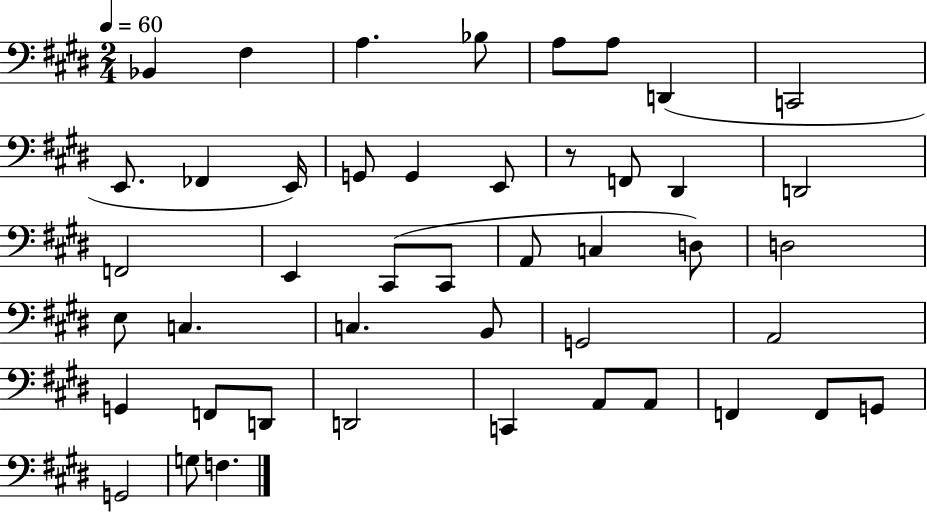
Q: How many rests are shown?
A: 1